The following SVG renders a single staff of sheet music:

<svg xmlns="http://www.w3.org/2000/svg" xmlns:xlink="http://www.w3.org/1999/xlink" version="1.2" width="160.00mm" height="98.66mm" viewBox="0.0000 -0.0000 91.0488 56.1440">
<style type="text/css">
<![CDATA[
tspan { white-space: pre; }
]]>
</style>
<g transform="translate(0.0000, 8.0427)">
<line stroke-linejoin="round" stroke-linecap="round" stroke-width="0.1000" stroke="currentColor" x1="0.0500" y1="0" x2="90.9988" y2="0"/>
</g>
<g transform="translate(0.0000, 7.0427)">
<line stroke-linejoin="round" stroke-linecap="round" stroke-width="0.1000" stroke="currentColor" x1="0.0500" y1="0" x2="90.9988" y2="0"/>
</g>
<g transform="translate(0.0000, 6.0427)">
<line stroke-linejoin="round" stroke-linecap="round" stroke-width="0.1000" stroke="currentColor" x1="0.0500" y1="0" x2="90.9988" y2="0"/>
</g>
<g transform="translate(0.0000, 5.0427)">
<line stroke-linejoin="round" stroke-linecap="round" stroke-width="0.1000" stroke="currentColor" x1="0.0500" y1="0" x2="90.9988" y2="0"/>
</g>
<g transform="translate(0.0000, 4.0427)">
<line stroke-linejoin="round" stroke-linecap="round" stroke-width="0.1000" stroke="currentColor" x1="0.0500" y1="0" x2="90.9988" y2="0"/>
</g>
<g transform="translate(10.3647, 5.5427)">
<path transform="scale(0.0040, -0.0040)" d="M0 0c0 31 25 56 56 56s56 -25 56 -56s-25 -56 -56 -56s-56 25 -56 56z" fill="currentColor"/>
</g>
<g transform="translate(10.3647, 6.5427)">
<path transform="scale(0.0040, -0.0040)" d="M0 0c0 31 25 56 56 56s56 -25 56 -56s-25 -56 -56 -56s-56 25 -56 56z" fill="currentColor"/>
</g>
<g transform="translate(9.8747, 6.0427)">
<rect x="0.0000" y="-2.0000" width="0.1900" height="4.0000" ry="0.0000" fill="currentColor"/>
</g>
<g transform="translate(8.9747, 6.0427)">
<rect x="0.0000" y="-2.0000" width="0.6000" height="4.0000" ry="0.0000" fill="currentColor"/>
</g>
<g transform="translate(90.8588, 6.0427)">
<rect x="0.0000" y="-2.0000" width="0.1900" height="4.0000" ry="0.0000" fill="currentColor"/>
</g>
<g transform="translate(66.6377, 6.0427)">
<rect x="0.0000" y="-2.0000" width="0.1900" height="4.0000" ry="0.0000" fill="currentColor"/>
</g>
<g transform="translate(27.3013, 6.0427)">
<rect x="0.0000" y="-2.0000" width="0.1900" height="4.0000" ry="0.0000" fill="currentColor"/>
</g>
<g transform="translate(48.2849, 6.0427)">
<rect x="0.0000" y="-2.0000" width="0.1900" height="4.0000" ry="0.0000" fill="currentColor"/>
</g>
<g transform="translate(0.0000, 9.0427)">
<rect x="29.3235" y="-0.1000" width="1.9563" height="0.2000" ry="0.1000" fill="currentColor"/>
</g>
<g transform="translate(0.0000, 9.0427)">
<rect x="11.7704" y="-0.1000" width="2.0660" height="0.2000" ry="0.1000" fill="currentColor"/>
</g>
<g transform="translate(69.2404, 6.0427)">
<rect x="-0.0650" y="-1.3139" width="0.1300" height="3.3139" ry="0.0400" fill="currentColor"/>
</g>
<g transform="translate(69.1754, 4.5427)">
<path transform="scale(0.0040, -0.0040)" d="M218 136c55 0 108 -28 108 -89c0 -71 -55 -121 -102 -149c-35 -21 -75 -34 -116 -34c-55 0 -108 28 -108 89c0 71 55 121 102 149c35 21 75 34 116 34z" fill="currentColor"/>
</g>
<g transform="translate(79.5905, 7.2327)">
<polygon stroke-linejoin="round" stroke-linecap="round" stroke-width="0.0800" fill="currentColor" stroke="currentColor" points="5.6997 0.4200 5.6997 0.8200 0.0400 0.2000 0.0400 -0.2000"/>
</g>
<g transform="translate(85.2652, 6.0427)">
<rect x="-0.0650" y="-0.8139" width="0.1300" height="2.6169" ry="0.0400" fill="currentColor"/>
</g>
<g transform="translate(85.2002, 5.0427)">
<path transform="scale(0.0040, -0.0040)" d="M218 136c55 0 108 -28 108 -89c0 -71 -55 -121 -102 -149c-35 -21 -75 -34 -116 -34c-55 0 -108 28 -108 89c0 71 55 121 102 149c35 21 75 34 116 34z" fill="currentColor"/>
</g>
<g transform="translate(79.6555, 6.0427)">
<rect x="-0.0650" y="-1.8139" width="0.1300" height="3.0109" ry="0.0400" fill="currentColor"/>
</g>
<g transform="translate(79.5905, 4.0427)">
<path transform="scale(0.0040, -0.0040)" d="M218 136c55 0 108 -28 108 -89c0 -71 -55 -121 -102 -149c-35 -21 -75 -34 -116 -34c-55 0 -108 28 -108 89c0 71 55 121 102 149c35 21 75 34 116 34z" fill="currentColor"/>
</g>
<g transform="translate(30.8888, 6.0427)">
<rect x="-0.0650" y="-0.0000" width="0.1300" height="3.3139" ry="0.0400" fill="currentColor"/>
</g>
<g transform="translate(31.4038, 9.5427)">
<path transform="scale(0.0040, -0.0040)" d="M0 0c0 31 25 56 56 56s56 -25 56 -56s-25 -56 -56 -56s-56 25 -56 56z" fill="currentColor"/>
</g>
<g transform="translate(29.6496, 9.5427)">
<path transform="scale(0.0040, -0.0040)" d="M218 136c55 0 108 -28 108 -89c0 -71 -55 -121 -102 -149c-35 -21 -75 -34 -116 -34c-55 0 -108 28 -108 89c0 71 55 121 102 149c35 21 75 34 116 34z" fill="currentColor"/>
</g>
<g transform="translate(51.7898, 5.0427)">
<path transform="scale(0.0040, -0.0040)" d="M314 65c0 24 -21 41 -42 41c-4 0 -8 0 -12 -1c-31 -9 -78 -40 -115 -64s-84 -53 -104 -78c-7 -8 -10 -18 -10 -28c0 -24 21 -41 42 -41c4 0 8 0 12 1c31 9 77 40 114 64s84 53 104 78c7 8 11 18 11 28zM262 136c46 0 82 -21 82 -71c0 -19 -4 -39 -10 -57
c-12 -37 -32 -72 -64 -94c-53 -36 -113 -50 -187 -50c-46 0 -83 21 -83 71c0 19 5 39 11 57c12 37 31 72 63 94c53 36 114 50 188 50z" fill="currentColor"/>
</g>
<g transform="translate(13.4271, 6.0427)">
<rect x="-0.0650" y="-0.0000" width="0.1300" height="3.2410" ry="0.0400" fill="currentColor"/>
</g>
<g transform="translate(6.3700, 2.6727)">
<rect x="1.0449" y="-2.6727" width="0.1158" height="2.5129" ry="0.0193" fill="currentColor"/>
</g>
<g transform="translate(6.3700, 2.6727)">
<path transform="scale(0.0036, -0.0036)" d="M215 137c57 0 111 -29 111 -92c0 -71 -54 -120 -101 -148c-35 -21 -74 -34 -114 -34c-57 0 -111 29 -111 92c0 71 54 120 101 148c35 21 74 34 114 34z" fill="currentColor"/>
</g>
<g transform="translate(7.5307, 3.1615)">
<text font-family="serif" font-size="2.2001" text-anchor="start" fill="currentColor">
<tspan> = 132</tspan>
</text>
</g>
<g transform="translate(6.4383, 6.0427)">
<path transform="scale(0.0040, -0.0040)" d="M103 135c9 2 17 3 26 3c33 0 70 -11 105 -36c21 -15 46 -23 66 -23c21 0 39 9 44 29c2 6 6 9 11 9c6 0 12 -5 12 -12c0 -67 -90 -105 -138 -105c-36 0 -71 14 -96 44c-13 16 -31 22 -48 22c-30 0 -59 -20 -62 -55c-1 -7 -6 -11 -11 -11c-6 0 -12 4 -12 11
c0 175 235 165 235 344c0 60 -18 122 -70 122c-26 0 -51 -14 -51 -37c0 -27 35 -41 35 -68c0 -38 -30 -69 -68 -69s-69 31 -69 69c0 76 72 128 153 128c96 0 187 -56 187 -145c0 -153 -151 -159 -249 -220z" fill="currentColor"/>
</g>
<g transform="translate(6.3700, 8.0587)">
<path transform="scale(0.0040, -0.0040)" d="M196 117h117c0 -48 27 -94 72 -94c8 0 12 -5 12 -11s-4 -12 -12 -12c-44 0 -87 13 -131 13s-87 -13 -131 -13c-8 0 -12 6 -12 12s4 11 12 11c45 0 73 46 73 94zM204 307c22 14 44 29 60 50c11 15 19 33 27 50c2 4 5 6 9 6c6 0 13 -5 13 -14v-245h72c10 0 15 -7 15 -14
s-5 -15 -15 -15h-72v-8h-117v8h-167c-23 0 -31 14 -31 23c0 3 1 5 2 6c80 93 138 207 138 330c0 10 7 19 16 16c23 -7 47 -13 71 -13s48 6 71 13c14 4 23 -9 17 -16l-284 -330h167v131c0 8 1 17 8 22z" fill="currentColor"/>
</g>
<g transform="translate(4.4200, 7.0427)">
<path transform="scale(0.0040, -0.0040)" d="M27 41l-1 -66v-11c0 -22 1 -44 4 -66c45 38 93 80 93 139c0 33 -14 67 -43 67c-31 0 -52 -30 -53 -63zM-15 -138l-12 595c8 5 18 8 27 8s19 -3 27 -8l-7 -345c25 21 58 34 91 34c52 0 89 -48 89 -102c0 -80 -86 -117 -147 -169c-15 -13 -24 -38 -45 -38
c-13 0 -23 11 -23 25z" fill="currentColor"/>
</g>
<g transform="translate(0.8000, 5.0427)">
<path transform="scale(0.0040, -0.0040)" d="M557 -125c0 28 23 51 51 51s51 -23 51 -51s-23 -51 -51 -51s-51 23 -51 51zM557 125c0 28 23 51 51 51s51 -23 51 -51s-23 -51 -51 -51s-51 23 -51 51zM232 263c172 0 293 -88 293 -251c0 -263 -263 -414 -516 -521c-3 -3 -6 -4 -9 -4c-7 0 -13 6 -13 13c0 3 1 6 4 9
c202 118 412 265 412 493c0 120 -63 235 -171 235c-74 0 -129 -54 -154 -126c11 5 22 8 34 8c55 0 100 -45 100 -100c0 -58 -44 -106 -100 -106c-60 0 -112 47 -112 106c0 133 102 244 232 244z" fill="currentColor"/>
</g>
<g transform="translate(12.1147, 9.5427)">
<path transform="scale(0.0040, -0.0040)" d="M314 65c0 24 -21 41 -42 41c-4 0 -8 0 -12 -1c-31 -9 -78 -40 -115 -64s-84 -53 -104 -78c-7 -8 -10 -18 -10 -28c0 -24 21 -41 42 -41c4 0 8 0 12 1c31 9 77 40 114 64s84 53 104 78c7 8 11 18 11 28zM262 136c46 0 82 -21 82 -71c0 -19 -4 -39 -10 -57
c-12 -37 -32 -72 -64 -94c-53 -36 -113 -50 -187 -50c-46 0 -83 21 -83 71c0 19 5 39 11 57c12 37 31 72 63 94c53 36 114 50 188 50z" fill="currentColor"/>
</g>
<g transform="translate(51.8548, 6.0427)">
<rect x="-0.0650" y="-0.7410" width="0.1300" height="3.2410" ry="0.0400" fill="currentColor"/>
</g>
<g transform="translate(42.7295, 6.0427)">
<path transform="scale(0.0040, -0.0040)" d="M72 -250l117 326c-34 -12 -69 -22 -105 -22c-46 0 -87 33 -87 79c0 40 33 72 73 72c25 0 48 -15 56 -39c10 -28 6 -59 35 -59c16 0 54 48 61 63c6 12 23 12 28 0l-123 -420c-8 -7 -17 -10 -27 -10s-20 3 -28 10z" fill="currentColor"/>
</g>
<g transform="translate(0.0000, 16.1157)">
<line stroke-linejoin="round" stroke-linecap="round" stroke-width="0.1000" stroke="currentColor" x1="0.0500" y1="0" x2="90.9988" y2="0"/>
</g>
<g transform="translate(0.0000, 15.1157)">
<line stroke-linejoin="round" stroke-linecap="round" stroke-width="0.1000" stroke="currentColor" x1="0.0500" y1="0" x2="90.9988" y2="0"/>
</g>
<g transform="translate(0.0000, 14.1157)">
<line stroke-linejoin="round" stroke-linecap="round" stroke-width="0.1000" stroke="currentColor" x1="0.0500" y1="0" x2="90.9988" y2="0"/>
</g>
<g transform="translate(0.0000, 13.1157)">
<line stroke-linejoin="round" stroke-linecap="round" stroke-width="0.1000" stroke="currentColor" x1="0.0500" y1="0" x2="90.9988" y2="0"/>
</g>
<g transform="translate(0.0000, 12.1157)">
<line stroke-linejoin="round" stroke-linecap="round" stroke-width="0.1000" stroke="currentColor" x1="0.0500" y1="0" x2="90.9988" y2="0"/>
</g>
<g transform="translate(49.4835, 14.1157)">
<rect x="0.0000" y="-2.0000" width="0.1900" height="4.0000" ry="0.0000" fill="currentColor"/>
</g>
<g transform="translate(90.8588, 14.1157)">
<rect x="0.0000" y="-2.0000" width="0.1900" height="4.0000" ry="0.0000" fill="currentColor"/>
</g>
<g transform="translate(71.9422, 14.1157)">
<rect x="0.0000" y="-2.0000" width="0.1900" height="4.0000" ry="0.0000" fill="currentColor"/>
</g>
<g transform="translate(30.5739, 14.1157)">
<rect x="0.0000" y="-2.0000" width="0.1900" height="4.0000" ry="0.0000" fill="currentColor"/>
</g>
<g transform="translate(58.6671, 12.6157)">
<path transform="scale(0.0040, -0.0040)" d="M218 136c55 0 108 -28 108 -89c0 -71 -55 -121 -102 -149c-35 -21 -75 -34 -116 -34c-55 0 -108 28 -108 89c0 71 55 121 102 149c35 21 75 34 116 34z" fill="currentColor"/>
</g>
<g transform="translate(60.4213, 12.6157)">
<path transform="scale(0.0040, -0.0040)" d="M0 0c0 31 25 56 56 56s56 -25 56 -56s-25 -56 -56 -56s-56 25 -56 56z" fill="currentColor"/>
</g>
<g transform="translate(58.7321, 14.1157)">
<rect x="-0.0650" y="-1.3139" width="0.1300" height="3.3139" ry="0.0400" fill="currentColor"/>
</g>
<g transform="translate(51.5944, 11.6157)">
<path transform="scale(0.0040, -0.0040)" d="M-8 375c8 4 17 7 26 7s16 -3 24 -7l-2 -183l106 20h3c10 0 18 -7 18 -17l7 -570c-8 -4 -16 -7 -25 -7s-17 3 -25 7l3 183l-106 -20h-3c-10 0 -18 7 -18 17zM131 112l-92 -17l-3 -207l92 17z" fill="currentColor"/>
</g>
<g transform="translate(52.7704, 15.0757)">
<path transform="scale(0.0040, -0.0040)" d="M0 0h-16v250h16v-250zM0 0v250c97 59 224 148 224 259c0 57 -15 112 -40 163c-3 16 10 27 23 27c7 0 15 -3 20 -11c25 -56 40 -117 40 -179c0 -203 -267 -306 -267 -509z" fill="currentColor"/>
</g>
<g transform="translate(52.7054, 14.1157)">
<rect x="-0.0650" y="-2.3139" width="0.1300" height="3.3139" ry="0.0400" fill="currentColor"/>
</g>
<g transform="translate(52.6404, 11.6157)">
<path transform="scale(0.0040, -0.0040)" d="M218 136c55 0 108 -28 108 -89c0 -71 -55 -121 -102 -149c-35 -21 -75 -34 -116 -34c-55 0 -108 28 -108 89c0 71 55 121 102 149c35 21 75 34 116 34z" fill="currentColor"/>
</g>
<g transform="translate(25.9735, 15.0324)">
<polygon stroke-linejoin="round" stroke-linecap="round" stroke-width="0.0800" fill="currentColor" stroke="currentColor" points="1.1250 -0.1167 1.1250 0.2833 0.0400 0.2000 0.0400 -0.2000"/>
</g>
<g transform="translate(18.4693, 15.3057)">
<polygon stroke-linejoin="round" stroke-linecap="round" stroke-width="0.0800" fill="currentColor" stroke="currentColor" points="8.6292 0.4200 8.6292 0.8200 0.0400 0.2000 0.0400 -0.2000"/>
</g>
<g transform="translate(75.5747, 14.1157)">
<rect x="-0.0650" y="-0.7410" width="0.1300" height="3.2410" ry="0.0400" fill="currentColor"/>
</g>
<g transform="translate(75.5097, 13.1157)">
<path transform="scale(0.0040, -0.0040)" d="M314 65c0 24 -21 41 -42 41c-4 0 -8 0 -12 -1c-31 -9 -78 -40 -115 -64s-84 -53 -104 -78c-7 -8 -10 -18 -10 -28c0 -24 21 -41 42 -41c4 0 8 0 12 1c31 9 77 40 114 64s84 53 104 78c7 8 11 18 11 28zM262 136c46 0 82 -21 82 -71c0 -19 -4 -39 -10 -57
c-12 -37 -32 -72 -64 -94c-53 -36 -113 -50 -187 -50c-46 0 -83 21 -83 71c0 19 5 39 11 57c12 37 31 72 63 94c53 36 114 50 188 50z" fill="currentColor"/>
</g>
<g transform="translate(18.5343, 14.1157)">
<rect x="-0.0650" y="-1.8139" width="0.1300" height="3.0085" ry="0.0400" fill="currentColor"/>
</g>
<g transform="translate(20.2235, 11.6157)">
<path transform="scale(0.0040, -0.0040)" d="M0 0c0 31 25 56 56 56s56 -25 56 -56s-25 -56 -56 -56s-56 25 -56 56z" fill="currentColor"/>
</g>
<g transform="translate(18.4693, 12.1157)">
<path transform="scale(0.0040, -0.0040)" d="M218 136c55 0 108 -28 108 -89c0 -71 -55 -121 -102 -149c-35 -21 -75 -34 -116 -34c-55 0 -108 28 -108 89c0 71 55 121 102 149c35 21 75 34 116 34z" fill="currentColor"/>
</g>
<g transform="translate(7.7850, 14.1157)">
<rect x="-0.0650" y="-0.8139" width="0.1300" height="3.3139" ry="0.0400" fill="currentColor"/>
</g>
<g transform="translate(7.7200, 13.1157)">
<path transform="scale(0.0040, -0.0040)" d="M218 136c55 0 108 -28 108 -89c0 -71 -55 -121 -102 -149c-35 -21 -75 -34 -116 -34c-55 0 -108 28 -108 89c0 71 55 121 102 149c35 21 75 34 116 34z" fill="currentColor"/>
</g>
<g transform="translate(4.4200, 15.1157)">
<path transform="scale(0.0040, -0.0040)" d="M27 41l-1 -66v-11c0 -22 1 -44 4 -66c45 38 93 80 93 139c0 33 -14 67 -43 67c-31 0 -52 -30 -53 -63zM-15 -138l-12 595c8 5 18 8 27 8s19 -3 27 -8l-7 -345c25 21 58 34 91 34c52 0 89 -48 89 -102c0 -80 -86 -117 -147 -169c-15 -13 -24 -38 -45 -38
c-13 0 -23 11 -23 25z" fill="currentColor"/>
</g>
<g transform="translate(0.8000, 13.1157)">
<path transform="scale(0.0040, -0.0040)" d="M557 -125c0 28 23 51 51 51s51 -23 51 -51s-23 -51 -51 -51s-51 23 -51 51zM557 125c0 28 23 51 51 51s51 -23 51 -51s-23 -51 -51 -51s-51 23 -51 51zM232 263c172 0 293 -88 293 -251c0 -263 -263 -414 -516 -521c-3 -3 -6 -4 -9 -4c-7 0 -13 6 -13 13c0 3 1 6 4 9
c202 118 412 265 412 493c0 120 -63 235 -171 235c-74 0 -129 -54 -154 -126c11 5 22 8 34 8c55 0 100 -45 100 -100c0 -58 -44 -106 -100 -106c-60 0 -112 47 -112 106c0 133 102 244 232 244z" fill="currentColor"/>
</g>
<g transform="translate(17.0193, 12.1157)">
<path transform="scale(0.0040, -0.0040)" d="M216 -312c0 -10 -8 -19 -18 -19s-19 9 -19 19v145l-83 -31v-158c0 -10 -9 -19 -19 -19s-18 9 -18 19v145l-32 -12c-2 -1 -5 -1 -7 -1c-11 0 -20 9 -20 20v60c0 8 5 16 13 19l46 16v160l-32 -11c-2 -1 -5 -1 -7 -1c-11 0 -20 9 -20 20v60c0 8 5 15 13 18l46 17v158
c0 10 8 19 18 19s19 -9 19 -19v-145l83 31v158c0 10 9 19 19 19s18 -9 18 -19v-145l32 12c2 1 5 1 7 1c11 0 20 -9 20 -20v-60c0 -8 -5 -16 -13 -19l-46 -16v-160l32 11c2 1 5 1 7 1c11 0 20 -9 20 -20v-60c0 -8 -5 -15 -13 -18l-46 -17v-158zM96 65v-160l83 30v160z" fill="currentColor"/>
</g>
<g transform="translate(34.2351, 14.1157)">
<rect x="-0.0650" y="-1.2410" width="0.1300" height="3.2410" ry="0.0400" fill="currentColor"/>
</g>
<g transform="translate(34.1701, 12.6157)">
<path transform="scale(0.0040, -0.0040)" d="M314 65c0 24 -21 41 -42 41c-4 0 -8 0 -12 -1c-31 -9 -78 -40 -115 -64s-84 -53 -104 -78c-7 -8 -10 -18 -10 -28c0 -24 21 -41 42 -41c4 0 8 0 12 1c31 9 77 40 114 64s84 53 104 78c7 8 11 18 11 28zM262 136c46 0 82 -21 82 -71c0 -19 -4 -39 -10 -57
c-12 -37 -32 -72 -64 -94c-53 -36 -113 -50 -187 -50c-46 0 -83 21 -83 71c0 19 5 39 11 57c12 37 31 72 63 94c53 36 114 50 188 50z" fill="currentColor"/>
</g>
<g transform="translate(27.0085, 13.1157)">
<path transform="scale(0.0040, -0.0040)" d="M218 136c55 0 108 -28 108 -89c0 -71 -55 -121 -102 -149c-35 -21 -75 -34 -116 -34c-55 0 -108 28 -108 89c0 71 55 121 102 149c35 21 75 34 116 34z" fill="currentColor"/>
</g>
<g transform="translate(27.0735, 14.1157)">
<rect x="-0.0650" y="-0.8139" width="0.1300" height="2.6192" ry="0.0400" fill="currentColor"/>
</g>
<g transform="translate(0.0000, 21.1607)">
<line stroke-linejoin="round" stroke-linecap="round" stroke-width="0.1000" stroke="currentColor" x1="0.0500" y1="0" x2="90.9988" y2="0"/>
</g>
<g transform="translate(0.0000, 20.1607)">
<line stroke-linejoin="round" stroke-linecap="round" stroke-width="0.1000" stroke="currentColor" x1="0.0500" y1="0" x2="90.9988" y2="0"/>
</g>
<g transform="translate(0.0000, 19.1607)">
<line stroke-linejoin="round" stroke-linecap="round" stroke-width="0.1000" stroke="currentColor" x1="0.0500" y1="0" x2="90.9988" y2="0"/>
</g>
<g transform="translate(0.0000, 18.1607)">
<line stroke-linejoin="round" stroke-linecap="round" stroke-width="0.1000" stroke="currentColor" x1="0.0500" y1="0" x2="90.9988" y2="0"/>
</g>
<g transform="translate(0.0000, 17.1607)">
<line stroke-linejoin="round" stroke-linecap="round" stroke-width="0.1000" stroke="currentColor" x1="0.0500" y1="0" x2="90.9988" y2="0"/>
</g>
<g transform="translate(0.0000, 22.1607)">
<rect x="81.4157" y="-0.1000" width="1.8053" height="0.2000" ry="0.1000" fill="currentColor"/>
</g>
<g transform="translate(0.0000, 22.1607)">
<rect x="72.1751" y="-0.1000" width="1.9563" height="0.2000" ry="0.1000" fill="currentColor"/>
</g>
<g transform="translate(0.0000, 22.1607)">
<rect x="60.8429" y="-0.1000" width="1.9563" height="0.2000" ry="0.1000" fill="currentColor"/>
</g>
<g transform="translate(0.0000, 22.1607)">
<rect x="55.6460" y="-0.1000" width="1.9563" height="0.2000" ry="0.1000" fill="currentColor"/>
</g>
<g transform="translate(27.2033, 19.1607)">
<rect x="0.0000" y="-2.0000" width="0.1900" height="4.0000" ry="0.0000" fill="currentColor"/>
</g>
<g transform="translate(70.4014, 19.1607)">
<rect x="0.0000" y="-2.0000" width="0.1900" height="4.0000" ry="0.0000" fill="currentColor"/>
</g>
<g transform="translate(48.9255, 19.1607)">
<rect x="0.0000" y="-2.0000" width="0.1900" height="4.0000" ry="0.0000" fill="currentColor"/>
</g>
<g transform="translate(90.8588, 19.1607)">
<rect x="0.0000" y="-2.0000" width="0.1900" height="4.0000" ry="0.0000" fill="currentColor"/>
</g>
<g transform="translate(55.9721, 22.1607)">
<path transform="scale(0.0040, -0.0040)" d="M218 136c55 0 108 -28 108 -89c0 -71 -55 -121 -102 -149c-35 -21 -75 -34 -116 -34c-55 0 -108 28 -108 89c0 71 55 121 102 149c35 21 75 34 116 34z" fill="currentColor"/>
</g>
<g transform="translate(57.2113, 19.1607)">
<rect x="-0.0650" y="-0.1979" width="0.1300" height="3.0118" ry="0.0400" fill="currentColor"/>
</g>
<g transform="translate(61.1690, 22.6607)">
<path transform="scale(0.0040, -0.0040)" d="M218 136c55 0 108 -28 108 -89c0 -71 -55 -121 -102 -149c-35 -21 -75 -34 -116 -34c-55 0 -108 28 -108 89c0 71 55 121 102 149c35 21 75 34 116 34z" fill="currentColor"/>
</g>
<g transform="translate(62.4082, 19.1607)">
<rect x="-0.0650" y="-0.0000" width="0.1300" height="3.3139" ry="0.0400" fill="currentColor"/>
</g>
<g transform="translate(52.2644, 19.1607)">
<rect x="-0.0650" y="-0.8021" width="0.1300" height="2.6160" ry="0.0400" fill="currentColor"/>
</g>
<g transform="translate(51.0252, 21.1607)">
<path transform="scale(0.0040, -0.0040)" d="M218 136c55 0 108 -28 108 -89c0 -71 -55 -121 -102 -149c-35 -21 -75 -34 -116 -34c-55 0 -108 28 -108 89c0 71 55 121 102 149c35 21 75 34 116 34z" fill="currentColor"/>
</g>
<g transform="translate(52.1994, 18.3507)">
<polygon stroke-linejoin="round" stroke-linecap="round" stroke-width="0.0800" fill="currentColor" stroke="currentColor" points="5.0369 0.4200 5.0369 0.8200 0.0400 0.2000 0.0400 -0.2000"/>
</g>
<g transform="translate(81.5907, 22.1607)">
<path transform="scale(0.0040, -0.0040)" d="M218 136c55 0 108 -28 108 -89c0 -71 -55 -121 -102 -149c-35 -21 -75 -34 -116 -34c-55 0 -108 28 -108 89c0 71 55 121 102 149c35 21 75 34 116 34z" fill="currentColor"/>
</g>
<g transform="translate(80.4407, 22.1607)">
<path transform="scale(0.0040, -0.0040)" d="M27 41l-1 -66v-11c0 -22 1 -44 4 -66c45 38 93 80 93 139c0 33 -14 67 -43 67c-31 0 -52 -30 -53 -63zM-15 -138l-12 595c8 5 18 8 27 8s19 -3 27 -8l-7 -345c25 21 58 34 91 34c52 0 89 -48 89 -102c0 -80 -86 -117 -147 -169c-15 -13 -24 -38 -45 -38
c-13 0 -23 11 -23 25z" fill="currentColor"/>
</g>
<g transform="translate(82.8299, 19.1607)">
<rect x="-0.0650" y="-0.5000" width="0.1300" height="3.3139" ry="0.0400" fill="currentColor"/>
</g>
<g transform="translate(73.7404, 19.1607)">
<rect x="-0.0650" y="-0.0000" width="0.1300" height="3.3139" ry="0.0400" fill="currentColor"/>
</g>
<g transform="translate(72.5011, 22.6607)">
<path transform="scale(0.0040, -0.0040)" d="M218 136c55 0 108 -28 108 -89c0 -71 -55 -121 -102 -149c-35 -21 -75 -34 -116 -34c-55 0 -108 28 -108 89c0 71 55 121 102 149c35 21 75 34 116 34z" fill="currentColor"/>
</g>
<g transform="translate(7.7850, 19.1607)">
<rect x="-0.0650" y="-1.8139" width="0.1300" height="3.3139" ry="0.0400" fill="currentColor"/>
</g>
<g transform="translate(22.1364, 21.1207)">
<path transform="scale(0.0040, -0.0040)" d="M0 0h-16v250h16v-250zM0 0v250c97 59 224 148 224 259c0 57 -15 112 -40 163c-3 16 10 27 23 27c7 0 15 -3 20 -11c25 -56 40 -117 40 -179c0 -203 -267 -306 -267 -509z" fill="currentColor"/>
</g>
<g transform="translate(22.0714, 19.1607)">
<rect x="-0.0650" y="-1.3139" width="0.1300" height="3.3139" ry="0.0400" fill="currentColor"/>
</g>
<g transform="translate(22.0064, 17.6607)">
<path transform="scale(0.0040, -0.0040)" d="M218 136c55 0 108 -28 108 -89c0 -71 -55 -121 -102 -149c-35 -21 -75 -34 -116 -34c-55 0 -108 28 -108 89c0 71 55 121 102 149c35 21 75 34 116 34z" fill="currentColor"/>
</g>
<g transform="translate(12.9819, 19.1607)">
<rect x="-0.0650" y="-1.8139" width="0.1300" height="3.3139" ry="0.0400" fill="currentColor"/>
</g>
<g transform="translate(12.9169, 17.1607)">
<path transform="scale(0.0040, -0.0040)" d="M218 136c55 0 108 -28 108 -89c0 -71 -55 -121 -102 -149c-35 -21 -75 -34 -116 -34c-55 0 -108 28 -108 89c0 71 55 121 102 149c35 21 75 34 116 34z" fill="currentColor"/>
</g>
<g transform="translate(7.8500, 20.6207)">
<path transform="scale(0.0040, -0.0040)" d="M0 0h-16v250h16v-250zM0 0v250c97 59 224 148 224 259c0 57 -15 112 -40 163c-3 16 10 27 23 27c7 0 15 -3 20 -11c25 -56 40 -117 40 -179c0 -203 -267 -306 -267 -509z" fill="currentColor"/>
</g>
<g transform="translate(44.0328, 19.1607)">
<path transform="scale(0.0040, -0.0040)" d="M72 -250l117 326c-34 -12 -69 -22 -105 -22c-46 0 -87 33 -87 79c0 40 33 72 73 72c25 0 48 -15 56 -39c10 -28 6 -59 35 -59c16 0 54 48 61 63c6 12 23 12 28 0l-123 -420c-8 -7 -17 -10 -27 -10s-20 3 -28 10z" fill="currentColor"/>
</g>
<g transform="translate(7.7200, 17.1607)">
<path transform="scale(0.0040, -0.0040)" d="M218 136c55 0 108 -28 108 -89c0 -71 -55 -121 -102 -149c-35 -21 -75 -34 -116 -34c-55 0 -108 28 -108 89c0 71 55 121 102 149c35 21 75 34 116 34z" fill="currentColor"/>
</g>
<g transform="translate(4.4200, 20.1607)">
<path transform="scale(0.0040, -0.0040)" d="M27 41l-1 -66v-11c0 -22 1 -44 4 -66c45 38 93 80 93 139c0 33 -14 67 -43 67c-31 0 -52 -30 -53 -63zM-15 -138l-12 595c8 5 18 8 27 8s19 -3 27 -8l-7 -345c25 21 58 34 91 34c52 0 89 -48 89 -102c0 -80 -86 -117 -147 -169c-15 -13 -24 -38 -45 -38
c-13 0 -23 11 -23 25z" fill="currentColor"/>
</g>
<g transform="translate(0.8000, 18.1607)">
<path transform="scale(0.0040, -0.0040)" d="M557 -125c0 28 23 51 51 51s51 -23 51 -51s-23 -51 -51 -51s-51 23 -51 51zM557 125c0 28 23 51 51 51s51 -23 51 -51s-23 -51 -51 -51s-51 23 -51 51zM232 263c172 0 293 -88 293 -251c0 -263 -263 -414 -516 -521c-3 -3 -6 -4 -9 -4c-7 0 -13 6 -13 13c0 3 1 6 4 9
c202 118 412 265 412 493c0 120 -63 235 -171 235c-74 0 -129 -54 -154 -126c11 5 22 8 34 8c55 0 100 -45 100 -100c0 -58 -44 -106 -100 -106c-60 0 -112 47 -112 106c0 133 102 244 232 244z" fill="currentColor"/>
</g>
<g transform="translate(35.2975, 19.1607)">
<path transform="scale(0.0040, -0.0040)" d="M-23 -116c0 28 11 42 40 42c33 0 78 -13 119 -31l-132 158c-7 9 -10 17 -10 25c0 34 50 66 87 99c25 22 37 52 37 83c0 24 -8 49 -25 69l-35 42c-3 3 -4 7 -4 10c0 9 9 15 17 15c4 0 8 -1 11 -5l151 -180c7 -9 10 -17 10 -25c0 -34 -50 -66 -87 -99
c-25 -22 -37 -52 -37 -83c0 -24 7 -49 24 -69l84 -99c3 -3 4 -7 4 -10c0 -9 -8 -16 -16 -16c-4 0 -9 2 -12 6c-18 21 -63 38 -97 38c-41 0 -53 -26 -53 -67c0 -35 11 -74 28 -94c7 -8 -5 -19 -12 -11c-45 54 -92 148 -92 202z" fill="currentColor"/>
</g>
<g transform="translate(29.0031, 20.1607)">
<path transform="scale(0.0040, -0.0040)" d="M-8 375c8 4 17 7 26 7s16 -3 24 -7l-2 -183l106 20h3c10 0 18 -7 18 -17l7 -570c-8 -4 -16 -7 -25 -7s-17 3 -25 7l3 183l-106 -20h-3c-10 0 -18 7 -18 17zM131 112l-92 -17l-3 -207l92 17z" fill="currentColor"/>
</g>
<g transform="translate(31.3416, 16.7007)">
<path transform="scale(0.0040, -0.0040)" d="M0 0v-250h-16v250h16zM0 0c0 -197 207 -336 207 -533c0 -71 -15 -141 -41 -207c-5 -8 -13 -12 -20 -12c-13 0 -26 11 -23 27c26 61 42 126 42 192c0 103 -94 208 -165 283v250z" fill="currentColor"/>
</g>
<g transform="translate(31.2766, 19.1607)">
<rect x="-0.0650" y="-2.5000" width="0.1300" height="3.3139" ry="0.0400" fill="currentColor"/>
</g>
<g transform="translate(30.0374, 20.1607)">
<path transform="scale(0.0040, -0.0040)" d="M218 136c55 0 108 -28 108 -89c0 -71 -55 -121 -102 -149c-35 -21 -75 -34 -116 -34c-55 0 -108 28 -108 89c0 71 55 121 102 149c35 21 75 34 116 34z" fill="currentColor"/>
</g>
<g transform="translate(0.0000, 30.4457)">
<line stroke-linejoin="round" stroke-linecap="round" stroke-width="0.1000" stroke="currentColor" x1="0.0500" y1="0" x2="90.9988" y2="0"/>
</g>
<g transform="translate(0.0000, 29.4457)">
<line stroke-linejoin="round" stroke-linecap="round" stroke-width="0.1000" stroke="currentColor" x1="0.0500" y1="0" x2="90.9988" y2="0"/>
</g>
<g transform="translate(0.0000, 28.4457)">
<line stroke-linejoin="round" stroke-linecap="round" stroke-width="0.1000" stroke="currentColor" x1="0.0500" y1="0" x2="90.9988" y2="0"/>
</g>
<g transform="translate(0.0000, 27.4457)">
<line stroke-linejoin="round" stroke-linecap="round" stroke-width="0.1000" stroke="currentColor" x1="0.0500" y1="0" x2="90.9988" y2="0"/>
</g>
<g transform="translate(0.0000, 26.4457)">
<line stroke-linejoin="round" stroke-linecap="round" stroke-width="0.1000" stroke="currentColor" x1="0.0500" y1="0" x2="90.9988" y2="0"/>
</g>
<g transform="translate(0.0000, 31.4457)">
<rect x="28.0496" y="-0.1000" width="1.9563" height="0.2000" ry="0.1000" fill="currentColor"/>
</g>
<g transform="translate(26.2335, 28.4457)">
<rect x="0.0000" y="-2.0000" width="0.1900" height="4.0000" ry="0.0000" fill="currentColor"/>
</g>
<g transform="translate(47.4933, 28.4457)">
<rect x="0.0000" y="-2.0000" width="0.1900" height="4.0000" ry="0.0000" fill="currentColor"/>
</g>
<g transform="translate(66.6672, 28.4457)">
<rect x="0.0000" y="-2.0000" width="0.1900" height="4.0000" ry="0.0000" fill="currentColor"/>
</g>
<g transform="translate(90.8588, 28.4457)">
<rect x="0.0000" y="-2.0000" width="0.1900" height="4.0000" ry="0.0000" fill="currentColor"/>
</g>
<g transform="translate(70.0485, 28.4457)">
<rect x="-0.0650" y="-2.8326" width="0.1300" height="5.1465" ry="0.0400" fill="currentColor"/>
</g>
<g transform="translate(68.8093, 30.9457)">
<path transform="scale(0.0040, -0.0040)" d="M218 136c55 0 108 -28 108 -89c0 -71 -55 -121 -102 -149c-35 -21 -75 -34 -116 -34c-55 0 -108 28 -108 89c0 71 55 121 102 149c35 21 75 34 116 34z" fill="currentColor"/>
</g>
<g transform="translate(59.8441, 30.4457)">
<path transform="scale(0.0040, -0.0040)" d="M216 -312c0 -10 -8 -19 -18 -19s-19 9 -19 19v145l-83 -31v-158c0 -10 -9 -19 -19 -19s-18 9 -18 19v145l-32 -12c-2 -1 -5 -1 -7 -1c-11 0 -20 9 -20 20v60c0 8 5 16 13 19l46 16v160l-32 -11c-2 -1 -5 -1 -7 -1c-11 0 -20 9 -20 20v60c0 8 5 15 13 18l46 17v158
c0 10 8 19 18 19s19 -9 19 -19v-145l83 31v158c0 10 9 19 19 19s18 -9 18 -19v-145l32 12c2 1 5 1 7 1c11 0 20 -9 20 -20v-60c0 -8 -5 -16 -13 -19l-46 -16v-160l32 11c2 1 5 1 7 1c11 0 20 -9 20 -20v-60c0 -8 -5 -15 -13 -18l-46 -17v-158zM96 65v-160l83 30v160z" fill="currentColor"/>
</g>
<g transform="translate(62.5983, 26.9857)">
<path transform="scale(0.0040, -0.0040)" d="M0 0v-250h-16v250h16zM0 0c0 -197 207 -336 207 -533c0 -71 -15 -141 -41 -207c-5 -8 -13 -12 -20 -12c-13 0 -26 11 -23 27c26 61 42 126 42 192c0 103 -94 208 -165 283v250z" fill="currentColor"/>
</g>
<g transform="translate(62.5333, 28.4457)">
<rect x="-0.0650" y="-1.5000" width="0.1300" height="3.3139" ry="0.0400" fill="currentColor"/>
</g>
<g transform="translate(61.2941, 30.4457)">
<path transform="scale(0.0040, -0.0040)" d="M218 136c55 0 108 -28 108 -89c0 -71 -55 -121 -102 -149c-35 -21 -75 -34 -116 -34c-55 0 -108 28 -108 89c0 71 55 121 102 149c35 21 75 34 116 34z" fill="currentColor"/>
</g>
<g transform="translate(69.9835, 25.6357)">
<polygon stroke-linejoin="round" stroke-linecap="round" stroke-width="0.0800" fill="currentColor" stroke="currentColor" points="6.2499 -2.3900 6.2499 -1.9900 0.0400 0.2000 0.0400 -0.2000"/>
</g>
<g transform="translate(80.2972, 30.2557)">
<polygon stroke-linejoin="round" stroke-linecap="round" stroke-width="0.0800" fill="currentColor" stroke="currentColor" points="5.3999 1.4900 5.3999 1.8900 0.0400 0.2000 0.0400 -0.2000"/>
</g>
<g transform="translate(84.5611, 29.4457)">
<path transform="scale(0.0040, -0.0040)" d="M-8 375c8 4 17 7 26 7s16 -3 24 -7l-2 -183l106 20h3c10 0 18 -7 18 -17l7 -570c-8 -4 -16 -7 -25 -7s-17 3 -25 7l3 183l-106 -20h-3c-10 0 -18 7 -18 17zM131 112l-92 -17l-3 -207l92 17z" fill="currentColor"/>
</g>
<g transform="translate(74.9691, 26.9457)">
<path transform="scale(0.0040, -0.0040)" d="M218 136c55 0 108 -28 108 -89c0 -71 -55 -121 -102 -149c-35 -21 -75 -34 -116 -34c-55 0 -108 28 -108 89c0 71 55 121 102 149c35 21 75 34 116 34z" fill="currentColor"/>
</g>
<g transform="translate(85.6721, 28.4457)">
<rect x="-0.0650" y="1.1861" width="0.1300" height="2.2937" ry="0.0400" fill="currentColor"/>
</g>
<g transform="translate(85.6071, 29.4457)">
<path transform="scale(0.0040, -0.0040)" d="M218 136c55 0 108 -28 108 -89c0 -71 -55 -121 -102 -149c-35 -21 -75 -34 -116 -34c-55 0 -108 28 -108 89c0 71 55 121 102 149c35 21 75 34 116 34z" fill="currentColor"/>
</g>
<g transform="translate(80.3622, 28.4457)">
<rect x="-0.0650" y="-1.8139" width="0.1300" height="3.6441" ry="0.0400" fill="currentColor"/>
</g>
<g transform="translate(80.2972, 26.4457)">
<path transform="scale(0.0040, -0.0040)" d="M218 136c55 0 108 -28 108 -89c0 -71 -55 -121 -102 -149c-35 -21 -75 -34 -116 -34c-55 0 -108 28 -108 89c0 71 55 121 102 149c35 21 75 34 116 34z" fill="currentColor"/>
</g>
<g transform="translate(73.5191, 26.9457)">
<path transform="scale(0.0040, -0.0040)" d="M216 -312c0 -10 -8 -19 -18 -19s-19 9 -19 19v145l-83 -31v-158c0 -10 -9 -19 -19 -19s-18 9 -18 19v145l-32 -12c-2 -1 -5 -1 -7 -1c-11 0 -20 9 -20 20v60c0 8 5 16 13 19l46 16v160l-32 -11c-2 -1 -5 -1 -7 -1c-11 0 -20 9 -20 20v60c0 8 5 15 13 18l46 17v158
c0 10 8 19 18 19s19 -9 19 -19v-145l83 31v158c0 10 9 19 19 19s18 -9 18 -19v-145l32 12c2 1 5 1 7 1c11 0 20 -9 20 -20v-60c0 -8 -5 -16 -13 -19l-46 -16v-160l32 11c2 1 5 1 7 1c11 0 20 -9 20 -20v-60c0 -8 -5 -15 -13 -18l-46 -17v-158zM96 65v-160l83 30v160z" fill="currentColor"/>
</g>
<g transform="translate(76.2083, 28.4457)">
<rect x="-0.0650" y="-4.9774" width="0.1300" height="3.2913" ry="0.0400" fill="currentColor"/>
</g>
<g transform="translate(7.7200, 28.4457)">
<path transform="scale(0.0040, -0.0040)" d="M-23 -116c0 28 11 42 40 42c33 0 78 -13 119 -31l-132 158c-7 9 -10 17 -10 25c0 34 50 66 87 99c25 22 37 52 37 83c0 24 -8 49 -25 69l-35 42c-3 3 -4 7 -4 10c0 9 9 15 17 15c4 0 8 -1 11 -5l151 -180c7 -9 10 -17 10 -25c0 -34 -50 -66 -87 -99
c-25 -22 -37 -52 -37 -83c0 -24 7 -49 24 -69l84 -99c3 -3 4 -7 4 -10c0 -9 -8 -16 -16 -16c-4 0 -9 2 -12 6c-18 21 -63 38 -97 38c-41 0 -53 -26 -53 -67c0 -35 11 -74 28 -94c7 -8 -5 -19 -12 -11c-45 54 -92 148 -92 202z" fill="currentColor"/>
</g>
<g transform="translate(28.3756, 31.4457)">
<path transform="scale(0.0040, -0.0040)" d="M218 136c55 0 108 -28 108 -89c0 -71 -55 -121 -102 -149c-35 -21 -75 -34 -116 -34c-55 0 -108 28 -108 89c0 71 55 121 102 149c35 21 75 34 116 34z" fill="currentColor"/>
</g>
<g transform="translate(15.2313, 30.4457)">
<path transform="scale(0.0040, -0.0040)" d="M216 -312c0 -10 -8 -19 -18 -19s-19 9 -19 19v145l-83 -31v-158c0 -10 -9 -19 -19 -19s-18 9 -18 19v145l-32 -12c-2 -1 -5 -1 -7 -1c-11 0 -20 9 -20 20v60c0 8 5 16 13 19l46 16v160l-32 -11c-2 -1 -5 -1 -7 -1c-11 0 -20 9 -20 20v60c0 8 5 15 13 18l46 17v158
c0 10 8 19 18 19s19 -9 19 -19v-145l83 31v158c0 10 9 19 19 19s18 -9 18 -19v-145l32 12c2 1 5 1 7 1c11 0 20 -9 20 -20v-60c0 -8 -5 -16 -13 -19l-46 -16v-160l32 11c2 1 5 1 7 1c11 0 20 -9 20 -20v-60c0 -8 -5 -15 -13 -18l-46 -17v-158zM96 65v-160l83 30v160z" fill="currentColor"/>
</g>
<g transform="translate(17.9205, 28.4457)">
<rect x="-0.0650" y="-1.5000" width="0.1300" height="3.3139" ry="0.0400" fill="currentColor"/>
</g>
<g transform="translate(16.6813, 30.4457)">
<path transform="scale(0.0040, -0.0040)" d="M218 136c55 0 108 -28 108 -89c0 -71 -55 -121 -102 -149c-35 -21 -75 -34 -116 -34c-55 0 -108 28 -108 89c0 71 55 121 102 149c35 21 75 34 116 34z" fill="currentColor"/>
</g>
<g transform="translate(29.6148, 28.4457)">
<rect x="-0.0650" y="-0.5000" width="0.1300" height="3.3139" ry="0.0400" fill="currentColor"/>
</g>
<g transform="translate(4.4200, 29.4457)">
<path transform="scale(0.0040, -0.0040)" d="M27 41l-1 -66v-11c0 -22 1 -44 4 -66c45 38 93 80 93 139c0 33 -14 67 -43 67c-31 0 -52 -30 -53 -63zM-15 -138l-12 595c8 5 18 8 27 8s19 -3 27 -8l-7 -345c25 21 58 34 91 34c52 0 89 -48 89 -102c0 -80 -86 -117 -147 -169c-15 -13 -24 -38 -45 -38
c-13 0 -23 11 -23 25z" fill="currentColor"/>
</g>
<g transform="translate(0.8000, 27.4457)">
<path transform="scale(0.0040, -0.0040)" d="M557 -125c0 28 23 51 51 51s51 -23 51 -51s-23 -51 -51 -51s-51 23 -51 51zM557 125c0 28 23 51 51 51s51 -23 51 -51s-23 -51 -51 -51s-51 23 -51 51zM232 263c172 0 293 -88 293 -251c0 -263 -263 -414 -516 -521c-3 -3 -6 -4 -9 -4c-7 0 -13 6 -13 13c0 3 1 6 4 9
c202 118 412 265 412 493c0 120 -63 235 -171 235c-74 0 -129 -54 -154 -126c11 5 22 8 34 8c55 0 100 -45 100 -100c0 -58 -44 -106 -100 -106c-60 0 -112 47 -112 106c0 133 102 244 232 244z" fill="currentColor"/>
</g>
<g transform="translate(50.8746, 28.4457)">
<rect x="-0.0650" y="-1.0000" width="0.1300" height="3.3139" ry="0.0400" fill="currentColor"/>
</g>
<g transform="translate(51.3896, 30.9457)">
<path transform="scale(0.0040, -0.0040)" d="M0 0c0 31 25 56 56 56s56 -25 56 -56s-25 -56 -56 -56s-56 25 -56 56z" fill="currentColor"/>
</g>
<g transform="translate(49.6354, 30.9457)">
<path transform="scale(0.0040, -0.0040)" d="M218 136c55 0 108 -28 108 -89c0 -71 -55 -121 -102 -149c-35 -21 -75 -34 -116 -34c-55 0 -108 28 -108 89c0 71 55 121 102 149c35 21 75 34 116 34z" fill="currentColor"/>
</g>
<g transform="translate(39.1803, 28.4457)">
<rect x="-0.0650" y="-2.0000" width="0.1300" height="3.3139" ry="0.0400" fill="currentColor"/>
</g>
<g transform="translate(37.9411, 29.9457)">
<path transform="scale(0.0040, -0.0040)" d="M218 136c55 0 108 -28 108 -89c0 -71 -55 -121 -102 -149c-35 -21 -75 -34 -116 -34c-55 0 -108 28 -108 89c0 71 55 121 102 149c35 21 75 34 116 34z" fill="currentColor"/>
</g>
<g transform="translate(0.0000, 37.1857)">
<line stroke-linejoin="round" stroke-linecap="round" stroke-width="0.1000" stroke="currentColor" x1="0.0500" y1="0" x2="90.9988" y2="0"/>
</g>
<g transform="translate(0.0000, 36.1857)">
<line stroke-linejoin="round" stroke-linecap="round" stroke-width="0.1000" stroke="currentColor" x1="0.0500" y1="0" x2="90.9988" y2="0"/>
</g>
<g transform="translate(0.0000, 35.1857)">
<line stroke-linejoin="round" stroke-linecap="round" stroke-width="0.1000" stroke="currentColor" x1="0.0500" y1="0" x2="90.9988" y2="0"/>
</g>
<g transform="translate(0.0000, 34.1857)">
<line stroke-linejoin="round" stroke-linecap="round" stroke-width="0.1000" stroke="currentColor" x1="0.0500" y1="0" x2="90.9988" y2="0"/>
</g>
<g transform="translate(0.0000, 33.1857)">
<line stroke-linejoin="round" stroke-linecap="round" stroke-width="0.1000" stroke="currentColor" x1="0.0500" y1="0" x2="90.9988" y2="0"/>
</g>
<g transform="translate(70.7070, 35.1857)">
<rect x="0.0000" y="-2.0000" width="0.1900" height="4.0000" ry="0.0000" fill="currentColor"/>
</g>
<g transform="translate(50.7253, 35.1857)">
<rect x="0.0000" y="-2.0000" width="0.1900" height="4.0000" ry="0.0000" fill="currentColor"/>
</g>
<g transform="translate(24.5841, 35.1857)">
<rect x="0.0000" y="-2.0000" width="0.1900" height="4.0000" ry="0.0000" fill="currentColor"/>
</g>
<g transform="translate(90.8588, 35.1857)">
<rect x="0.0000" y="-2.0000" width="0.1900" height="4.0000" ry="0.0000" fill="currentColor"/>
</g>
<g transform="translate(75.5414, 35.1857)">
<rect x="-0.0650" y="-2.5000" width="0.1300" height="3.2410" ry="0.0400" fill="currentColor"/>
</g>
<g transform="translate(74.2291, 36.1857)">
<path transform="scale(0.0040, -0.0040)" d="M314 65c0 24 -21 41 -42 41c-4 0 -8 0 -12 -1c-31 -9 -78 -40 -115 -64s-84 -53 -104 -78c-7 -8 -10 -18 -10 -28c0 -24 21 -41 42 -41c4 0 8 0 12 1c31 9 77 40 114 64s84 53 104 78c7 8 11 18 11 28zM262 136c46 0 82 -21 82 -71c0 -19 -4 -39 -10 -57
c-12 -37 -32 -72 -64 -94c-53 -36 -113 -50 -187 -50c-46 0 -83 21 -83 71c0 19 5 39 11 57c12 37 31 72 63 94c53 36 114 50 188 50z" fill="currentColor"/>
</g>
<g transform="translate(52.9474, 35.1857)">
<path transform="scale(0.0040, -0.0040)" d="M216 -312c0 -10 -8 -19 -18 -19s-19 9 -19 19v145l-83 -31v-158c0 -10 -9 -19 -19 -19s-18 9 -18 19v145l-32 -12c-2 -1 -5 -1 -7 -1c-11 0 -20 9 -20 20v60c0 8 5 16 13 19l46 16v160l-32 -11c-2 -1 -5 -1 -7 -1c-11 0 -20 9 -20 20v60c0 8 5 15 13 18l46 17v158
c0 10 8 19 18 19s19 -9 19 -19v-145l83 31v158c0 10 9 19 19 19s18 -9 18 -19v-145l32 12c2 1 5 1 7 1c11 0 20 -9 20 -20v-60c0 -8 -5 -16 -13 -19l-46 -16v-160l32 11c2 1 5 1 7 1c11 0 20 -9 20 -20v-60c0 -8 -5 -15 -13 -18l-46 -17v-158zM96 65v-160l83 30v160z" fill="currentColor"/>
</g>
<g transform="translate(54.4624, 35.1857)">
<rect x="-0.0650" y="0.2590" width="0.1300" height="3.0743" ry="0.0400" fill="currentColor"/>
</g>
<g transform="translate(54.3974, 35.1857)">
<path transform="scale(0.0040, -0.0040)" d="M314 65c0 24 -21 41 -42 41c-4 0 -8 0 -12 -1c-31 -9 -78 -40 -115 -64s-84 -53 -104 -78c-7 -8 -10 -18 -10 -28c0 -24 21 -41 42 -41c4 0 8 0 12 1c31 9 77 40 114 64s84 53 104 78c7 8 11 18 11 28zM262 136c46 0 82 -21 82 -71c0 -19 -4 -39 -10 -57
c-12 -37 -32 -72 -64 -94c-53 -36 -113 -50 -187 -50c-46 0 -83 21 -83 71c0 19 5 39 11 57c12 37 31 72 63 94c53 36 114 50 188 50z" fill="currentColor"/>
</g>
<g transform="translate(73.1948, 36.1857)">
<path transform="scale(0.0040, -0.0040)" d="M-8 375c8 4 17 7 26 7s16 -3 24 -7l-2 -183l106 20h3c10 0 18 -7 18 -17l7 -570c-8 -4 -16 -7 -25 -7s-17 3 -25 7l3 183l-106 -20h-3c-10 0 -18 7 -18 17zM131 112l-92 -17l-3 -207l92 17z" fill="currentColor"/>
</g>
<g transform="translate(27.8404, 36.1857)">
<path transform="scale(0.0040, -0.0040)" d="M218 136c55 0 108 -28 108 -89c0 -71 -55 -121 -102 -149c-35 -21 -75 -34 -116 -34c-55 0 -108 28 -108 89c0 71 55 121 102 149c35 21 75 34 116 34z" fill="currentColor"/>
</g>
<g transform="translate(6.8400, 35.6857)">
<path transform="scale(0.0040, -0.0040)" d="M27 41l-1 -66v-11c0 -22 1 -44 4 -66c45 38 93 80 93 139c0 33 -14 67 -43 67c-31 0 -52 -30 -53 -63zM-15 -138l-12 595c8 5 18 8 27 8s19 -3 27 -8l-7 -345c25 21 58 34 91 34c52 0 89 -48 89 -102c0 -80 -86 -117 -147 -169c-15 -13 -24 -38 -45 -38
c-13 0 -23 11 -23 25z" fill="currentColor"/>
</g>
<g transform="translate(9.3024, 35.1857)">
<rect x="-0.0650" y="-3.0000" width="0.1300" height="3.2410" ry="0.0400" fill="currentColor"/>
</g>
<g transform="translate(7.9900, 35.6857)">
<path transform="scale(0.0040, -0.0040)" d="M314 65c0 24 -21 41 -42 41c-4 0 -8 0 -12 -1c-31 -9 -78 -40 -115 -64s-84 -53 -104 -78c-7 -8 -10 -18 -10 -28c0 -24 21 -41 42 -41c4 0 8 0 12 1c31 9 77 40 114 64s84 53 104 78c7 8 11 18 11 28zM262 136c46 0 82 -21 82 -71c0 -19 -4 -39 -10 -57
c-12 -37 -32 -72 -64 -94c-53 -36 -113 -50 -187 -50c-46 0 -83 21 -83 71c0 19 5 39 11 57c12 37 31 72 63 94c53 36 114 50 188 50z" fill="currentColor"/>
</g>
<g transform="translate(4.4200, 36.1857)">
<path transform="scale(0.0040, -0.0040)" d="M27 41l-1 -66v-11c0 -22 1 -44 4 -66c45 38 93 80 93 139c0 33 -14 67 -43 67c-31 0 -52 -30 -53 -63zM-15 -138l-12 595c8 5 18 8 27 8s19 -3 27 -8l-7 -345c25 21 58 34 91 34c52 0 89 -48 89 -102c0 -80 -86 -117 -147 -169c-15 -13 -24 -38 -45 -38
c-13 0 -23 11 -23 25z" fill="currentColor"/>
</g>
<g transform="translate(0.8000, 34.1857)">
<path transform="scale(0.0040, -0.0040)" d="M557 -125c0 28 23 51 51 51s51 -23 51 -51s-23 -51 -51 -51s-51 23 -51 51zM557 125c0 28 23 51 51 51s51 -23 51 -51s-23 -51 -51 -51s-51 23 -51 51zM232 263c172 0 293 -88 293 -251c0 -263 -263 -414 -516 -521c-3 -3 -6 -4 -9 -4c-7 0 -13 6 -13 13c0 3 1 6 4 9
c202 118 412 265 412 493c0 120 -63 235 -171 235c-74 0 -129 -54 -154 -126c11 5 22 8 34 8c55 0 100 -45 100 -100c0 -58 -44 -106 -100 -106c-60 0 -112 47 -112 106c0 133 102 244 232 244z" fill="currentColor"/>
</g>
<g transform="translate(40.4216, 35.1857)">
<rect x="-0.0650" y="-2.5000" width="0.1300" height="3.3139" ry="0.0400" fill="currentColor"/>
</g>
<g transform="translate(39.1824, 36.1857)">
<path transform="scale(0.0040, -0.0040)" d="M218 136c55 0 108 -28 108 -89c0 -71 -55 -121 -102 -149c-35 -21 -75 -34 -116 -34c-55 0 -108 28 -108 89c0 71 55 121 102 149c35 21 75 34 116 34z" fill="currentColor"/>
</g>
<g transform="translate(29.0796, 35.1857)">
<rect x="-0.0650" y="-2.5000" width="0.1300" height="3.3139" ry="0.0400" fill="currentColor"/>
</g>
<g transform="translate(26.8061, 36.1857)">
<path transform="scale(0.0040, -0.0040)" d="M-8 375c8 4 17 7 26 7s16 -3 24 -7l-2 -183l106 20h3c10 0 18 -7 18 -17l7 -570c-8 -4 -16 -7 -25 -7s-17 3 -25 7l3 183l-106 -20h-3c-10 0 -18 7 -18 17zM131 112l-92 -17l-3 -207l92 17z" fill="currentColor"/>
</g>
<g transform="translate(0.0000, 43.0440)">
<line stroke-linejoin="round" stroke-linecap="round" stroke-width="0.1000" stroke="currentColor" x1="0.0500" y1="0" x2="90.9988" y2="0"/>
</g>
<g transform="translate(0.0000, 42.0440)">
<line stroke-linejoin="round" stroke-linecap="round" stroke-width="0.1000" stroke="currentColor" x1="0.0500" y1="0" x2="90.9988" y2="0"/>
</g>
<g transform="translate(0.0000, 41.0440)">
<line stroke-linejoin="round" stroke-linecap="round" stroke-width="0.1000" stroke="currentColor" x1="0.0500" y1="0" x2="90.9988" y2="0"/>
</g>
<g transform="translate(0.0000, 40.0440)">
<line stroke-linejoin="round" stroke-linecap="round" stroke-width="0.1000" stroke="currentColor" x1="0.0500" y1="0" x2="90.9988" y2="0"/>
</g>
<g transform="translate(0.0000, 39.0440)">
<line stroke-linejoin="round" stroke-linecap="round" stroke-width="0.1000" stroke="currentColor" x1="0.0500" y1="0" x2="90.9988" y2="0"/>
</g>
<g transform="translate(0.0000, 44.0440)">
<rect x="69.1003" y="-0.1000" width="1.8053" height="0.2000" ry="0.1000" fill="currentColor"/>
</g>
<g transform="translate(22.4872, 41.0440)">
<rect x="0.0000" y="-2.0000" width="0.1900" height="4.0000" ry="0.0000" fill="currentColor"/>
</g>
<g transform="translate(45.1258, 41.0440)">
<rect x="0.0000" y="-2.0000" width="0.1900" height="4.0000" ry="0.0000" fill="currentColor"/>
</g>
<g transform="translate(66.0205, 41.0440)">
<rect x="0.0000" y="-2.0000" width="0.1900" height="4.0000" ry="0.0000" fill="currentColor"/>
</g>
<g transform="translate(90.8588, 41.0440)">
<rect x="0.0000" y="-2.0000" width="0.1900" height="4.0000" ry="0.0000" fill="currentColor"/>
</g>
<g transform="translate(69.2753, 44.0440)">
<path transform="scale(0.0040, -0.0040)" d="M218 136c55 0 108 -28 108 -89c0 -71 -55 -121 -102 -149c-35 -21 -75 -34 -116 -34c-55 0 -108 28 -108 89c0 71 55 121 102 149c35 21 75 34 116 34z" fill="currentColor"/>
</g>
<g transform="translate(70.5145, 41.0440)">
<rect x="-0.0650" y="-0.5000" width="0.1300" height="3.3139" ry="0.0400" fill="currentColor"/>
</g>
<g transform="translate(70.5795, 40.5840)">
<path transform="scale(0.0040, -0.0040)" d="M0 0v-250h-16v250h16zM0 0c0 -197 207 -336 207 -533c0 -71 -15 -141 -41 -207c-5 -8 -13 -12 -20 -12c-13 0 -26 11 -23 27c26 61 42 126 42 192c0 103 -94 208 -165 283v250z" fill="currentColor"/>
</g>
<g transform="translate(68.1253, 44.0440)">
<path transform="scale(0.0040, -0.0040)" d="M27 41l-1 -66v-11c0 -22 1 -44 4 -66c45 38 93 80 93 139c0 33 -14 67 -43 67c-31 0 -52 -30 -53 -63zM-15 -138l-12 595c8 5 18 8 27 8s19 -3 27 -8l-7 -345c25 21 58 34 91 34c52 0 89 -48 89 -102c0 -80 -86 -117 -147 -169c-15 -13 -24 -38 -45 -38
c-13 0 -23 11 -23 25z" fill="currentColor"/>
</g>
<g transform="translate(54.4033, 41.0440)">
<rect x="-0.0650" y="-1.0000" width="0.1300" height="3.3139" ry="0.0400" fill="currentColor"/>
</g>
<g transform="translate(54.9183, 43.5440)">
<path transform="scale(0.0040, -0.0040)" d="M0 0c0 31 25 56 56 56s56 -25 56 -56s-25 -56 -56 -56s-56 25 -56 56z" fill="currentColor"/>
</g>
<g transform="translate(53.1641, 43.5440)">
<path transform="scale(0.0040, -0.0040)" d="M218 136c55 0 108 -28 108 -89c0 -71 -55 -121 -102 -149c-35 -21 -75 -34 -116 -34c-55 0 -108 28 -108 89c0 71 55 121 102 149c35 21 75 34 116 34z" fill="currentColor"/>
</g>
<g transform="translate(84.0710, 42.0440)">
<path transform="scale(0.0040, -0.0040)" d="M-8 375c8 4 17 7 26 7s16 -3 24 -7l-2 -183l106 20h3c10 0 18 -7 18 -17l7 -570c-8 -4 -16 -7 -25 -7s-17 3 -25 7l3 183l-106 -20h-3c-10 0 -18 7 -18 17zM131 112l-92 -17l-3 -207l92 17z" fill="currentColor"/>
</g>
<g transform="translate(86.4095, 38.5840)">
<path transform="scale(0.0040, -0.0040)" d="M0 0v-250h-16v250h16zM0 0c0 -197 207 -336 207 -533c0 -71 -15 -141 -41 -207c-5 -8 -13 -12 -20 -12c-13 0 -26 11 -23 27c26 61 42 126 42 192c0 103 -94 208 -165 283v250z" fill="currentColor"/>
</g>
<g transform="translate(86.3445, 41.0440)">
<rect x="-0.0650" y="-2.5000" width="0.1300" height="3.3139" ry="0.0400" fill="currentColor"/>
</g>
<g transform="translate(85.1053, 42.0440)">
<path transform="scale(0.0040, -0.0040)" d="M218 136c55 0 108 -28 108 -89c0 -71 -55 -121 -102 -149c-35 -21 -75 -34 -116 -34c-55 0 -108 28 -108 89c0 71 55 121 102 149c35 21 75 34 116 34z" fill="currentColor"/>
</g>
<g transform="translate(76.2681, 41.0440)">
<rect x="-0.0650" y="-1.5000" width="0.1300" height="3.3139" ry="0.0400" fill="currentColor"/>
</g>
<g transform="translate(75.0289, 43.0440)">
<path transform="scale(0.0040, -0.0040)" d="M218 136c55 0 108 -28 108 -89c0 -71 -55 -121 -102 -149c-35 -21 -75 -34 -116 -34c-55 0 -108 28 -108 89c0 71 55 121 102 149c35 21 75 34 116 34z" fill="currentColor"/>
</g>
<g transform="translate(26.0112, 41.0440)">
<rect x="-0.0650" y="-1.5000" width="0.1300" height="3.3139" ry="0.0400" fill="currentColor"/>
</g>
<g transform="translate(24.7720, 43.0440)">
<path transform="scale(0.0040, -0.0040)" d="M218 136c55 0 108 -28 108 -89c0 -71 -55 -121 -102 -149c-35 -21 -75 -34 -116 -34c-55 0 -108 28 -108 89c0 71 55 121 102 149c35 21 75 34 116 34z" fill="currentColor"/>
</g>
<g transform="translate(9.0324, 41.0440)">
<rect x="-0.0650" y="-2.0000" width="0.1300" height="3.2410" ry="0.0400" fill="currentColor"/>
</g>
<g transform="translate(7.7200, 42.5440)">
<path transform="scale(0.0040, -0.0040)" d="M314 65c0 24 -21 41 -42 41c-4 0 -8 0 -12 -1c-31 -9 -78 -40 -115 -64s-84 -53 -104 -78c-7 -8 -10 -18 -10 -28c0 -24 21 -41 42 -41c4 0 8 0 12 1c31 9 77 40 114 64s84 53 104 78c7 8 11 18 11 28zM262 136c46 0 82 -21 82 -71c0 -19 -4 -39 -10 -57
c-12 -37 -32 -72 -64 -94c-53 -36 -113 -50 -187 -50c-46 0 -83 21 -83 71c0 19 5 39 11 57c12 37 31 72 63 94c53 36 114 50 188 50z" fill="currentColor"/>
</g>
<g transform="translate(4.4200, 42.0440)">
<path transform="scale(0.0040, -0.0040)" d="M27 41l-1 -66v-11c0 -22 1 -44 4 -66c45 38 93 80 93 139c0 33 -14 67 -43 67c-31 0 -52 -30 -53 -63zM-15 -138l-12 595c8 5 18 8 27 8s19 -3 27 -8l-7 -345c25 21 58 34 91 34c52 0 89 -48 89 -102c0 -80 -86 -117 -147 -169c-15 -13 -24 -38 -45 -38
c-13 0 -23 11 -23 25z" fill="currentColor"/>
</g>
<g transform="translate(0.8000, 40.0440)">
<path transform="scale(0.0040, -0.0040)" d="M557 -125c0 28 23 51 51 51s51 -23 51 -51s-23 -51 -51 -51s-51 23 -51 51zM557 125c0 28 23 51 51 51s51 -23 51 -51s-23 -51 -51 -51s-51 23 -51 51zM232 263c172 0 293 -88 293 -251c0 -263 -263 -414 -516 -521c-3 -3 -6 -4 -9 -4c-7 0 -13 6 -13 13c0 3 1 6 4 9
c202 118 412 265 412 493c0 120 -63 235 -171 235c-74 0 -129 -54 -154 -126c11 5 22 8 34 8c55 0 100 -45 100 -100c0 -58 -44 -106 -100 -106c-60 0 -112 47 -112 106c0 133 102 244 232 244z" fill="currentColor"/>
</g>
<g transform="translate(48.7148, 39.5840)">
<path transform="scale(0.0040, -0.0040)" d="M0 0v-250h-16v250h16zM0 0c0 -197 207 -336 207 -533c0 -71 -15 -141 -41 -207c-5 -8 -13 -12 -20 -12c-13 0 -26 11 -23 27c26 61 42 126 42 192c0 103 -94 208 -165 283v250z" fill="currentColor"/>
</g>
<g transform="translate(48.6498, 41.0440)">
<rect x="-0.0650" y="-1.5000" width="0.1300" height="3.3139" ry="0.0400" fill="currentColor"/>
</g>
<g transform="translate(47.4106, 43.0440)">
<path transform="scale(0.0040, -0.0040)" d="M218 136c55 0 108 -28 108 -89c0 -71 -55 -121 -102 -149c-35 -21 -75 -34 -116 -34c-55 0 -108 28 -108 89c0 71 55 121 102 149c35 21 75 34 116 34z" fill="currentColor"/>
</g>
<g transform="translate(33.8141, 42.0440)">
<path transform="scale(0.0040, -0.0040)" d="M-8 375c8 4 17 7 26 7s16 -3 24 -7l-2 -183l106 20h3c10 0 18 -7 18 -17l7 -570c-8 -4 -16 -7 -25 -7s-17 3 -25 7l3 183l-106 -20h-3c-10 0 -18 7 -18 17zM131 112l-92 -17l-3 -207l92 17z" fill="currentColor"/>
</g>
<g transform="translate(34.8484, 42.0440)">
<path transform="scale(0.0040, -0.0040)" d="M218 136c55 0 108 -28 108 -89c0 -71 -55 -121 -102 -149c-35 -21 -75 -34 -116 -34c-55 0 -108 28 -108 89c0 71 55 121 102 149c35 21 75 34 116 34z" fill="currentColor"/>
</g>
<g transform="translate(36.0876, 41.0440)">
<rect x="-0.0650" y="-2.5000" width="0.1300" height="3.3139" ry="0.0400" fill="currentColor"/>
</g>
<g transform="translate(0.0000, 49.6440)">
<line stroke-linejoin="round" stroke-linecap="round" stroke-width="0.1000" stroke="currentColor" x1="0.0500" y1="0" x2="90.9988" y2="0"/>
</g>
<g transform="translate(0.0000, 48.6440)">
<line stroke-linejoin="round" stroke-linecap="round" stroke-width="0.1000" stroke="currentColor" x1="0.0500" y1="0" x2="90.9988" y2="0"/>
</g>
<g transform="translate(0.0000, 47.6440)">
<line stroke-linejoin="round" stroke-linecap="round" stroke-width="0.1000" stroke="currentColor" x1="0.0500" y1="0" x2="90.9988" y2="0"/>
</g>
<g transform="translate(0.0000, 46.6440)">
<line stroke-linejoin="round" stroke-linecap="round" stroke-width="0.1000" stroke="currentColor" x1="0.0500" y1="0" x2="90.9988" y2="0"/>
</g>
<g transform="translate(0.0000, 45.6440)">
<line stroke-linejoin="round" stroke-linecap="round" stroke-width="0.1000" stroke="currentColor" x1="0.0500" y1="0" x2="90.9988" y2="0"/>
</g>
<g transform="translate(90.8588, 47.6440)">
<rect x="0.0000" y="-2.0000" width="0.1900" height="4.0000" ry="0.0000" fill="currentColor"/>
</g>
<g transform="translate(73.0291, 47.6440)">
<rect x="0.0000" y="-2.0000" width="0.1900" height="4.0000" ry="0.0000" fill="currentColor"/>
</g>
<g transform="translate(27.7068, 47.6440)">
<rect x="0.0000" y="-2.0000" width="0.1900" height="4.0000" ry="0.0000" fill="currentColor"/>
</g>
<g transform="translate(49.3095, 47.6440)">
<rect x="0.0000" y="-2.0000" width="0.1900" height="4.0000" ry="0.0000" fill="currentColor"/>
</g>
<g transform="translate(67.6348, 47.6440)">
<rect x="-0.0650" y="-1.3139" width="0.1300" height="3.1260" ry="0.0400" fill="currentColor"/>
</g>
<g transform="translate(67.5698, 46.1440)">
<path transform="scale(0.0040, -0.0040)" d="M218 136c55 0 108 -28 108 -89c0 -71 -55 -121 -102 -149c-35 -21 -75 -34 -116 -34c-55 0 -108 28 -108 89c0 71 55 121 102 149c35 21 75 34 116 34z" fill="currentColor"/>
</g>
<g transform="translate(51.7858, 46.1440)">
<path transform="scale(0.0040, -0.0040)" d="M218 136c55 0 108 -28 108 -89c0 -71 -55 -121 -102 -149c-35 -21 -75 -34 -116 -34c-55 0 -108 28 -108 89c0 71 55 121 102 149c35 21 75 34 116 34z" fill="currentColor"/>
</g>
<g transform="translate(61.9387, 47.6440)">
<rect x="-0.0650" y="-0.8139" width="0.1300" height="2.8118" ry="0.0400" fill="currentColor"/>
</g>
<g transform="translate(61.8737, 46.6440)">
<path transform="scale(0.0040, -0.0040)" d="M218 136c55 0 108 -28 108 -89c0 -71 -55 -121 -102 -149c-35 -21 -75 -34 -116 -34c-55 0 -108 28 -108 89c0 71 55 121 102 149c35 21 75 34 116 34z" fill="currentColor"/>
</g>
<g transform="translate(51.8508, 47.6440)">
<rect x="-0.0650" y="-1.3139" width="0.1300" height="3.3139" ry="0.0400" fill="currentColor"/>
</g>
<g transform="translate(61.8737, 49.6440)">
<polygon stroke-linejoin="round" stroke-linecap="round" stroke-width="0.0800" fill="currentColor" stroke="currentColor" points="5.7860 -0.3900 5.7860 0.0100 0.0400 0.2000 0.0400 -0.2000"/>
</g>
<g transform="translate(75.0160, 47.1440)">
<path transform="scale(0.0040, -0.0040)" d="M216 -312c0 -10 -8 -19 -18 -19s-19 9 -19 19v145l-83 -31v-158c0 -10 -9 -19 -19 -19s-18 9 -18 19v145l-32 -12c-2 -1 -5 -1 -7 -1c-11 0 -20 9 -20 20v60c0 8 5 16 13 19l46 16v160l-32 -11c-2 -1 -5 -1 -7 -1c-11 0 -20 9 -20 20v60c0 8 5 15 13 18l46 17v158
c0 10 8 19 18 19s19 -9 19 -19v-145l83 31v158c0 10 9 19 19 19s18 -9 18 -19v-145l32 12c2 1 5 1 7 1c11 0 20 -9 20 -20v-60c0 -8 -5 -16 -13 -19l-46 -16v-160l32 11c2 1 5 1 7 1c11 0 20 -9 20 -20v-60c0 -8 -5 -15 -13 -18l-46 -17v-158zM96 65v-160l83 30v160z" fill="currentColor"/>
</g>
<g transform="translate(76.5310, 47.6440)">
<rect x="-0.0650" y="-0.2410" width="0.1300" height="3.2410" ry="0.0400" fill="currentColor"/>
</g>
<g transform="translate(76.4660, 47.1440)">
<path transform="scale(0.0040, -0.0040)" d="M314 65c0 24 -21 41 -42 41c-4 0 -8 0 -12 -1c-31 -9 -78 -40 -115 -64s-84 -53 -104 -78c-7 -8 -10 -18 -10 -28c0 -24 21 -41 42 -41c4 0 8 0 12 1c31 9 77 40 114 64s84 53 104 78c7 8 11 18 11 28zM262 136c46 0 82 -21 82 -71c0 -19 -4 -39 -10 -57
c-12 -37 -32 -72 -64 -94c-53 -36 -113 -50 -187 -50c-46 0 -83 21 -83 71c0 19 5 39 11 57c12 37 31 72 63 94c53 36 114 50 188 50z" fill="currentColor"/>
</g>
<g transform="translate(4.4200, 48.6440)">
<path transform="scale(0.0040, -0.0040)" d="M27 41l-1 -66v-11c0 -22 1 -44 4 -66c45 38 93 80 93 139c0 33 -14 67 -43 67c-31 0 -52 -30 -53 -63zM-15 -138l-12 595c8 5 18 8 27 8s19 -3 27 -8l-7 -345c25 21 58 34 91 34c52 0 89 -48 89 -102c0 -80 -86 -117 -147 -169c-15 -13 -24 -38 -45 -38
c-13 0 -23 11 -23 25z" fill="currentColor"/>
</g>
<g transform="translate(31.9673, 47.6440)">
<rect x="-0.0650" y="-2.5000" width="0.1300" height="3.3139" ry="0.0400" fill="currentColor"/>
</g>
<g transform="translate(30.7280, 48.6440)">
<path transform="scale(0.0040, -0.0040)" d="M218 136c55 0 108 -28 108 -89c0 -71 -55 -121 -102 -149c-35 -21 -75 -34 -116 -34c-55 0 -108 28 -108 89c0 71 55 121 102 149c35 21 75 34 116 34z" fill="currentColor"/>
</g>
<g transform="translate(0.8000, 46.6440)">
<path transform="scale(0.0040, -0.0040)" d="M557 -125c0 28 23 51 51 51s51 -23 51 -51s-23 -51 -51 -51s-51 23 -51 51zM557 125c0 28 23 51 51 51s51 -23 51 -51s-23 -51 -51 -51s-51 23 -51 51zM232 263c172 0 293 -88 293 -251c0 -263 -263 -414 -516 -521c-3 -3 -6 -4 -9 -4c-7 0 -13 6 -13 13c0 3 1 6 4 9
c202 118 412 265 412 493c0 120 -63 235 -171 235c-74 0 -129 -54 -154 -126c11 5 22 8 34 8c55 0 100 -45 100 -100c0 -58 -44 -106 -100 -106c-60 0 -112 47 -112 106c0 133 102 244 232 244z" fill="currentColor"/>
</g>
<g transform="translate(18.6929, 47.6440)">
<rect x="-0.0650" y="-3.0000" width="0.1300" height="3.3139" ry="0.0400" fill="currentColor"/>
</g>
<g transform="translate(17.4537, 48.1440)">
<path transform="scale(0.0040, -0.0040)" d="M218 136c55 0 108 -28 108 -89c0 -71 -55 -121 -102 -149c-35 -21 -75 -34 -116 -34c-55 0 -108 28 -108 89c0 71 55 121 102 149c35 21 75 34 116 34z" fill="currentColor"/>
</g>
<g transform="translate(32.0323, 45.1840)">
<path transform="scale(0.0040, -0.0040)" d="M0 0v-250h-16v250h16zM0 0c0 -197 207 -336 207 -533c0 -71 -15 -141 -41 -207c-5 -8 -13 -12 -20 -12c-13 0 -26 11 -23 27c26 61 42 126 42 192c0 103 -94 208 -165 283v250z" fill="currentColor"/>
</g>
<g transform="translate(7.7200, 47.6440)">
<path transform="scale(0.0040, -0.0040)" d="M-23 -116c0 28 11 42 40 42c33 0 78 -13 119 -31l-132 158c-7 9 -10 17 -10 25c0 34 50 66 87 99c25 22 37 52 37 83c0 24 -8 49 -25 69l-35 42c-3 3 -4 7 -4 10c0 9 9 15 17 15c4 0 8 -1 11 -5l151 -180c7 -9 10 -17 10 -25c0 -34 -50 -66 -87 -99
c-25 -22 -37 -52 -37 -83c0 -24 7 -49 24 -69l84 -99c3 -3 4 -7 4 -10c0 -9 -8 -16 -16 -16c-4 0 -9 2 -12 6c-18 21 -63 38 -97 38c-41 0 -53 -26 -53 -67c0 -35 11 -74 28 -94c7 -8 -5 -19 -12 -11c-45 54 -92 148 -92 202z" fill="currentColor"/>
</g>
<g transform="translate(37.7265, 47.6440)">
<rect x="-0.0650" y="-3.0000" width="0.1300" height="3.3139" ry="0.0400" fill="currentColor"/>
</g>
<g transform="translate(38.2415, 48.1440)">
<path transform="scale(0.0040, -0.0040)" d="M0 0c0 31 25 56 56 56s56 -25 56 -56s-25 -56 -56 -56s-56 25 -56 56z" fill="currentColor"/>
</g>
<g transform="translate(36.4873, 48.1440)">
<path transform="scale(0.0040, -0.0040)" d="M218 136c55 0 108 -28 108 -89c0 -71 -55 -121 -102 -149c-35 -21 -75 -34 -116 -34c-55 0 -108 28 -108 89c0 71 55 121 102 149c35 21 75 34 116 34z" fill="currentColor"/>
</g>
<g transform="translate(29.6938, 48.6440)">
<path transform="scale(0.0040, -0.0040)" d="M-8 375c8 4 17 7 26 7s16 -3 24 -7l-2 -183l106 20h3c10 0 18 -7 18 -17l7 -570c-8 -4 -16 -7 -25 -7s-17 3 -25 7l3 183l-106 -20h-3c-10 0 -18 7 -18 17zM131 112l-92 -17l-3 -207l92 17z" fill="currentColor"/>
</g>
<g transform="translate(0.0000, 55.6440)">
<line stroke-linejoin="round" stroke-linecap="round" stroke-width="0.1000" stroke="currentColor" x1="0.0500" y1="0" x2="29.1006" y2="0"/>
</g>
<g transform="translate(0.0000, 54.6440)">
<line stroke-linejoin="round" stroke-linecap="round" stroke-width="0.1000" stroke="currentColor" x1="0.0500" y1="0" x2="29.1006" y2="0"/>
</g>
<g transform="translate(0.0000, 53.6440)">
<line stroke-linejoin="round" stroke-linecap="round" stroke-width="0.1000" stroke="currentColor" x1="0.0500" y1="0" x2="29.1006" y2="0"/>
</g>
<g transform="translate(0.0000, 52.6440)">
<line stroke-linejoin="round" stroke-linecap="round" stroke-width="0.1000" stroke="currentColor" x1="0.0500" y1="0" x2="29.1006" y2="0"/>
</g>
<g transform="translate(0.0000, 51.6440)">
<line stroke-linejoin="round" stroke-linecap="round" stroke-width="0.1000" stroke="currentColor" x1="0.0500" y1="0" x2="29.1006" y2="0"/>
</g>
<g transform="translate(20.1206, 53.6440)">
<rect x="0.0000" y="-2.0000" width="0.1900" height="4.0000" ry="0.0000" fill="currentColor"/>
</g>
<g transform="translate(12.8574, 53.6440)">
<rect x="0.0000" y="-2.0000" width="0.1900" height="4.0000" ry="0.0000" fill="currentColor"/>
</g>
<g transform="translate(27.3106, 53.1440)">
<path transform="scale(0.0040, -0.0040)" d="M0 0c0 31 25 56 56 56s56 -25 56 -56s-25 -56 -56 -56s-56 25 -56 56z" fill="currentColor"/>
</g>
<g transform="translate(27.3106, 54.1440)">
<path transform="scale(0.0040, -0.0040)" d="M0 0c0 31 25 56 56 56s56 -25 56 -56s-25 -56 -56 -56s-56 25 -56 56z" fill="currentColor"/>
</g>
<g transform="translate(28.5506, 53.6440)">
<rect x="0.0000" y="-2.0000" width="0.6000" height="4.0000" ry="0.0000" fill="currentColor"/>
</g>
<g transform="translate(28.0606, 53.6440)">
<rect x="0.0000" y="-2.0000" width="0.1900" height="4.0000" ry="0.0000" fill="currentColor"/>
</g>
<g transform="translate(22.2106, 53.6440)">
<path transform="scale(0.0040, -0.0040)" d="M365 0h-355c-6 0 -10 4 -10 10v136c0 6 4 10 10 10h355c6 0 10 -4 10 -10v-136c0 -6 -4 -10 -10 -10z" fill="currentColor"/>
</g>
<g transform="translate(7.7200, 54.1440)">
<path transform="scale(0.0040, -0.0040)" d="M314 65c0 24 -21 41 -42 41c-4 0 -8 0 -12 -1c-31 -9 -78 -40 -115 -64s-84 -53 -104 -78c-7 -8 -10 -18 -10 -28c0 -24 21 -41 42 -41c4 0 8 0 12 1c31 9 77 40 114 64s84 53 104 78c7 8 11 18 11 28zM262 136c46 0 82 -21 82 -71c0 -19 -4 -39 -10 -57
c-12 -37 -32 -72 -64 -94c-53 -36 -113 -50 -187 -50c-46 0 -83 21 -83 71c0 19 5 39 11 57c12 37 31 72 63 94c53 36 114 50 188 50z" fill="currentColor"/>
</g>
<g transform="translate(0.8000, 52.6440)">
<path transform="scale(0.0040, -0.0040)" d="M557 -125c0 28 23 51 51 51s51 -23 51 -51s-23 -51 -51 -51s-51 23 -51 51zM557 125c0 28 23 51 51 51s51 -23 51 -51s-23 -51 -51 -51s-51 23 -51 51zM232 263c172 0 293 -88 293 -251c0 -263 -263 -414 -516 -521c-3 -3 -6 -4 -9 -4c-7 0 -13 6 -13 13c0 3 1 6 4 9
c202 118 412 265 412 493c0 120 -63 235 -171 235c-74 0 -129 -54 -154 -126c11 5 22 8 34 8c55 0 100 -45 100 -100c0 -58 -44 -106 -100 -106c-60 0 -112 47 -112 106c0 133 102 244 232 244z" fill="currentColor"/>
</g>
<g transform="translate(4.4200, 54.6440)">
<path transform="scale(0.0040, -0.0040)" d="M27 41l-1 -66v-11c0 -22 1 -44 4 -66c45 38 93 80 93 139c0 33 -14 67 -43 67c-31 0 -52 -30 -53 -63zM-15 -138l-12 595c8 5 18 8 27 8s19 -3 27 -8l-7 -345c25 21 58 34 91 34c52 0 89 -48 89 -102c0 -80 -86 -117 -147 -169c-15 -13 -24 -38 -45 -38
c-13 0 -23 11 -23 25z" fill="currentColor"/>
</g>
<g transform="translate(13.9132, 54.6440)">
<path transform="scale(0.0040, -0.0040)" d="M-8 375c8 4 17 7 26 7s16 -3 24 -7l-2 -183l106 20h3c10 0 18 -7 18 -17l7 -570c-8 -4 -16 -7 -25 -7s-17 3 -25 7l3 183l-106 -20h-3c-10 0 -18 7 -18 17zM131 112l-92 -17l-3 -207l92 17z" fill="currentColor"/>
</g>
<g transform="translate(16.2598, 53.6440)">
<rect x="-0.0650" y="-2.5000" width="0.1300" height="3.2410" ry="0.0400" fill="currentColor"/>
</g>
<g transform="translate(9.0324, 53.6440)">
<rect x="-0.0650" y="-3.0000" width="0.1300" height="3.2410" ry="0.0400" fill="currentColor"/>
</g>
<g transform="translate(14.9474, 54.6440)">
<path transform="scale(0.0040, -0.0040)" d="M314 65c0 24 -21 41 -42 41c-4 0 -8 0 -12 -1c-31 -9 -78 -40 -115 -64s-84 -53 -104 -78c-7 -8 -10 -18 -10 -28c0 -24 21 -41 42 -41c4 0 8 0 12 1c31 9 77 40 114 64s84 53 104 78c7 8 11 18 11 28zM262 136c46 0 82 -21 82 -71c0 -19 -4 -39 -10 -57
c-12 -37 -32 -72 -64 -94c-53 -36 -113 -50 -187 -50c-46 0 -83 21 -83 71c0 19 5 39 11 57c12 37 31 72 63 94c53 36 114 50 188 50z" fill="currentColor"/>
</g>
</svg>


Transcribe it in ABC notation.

X:1
T:
M:2/4
L:1/8
Q:1/4=132
K:F clef=bass
|: D,,4 | D,,3 z | F,4 | G,2 A, F, |
F,2 ^A,3/2 F,/2 | G,4 | =B, G,3 | F,4 |
A, A,2 G, | =B,, z2 z | G,, E,, D,,2 | D,,2 _E,,2 |
z2 ^G,,2 | E,,2 A,,2 | F,,3 ^G,, | F,, ^G, A, =B,, |
_C,4 | =B,,2 =B,,2 | ^D,4 | =B,,4 |
A,,4 | G,,2 =B,,2 | G,, F,,3 | _E,, G,,2 =B,, |
z2 C,2 | =B,, C,3 | G,2 F, G, | ^E,4 |
C,4 | =B,,4 | z4 :|